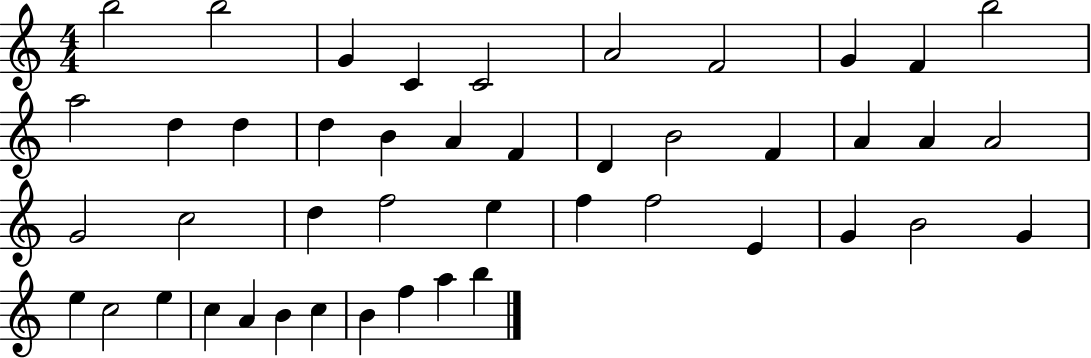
B5/h B5/h G4/q C4/q C4/h A4/h F4/h G4/q F4/q B5/h A5/h D5/q D5/q D5/q B4/q A4/q F4/q D4/q B4/h F4/q A4/q A4/q A4/h G4/h C5/h D5/q F5/h E5/q F5/q F5/h E4/q G4/q B4/h G4/q E5/q C5/h E5/q C5/q A4/q B4/q C5/q B4/q F5/q A5/q B5/q